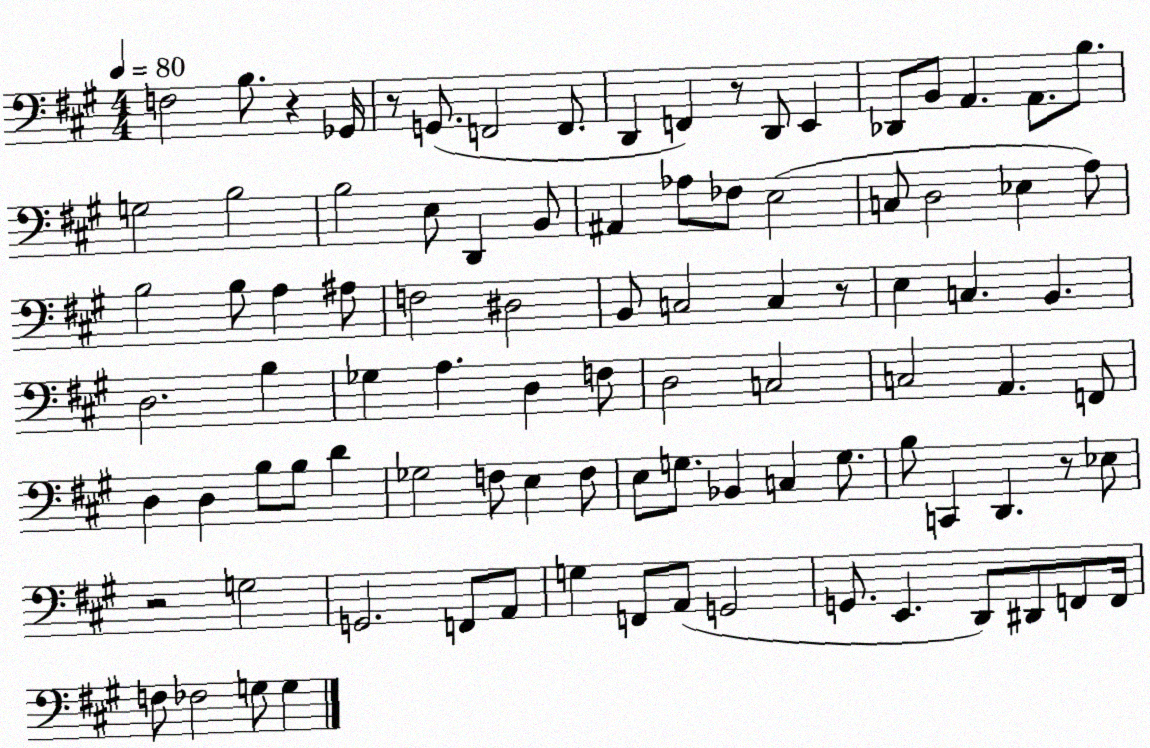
X:1
T:
M:4/4
L:1/8
Q:1/4=80
K:A clef=bass
=F,4 B,3/2 z2 _G,,/2 | z (=G,,3/2 =F,,4 =F,,3/2 | D,,2 =F,,2) z D,, E,,2 | _D,, B,, A,,3 A,,3/2 B,3/2 |
=G,4 B,4 | B,4 E, D,,2 B,, | ^A,,2 _A, _F, (E,4 | =C, D,4 _E,2 A,) |
B,4 B, A,2 ^A, | =F,4 ^D,4 | B,, =C,4 =C,2 z | E,2 =C,3 B,,3 |
D,6 B,2 | _G,2 A,3 D,2 =F, | D,4 =C,4 | =C,4 A,,3 =F,, |
D,2 D,2 B, B, D2 | _G,4 =F, E,2 =F, | E, =G,3/2 _B,,2 =C,2 =G,3/2 | B, =C,,2 D,,3 z _E, |
z4 =G,4 | =G,,6 =F,, A,, | =G,2 =F,, (A,, =G,,4 | =G,,3/2 E,,3 D,,) ^D,, =F,, =F,,/2 |
=F, _F,4 =G, =G,2 |]